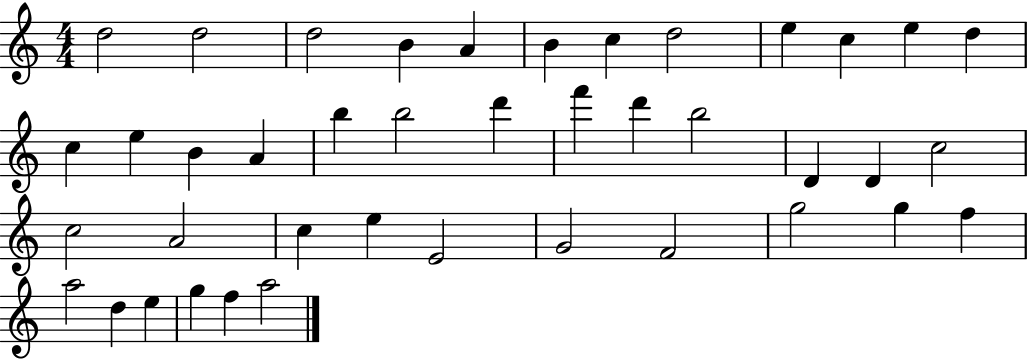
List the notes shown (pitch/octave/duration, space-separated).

D5/h D5/h D5/h B4/q A4/q B4/q C5/q D5/h E5/q C5/q E5/q D5/q C5/q E5/q B4/q A4/q B5/q B5/h D6/q F6/q D6/q B5/h D4/q D4/q C5/h C5/h A4/h C5/q E5/q E4/h G4/h F4/h G5/h G5/q F5/q A5/h D5/q E5/q G5/q F5/q A5/h